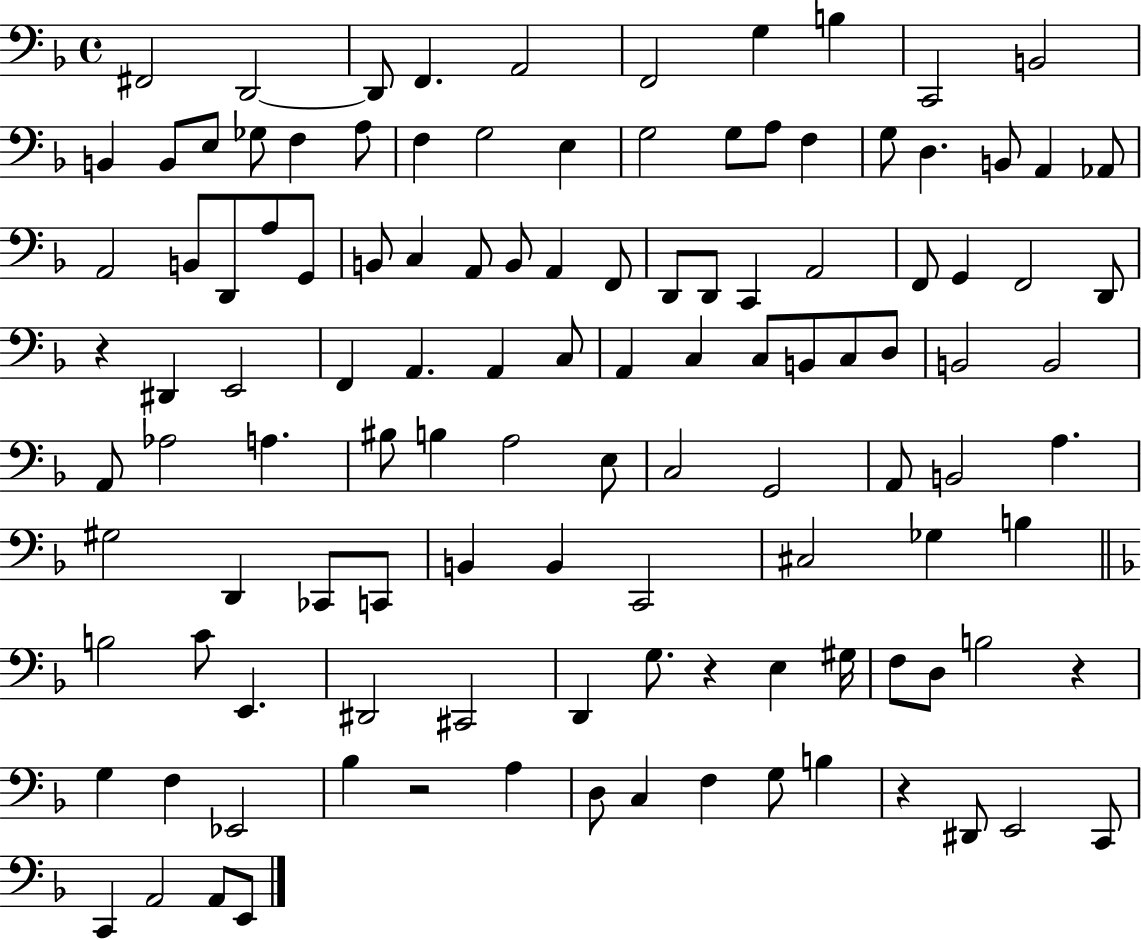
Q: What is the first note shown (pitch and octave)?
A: F#2